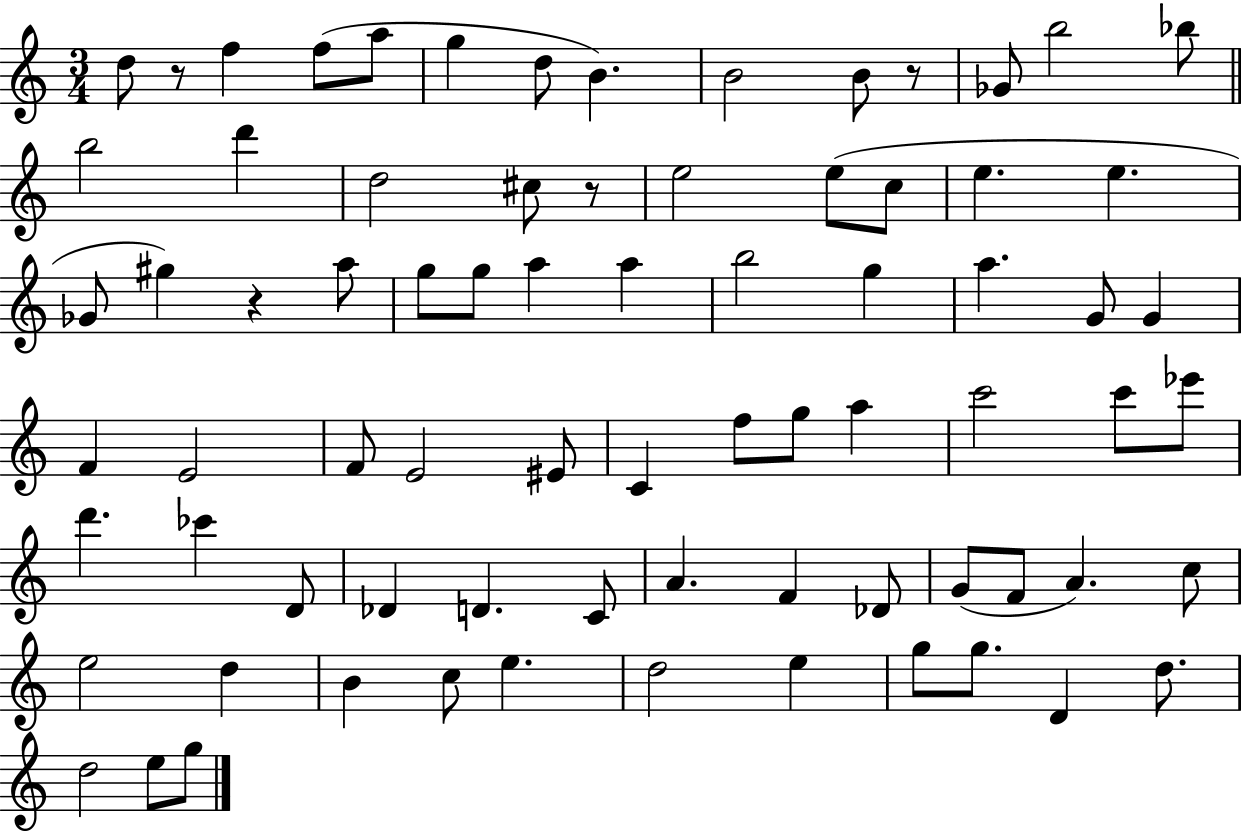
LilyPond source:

{
  \clef treble
  \numericTimeSignature
  \time 3/4
  \key c \major
  d''8 r8 f''4 f''8( a''8 | g''4 d''8 b'4.) | b'2 b'8 r8 | ges'8 b''2 bes''8 | \break \bar "||" \break \key a \minor b''2 d'''4 | d''2 cis''8 r8 | e''2 e''8( c''8 | e''4. e''4. | \break ges'8 gis''4) r4 a''8 | g''8 g''8 a''4 a''4 | b''2 g''4 | a''4. g'8 g'4 | \break f'4 e'2 | f'8 e'2 eis'8 | c'4 f''8 g''8 a''4 | c'''2 c'''8 ees'''8 | \break d'''4. ces'''4 d'8 | des'4 d'4. c'8 | a'4. f'4 des'8 | g'8( f'8 a'4.) c''8 | \break e''2 d''4 | b'4 c''8 e''4. | d''2 e''4 | g''8 g''8. d'4 d''8. | \break d''2 e''8 g''8 | \bar "|."
}